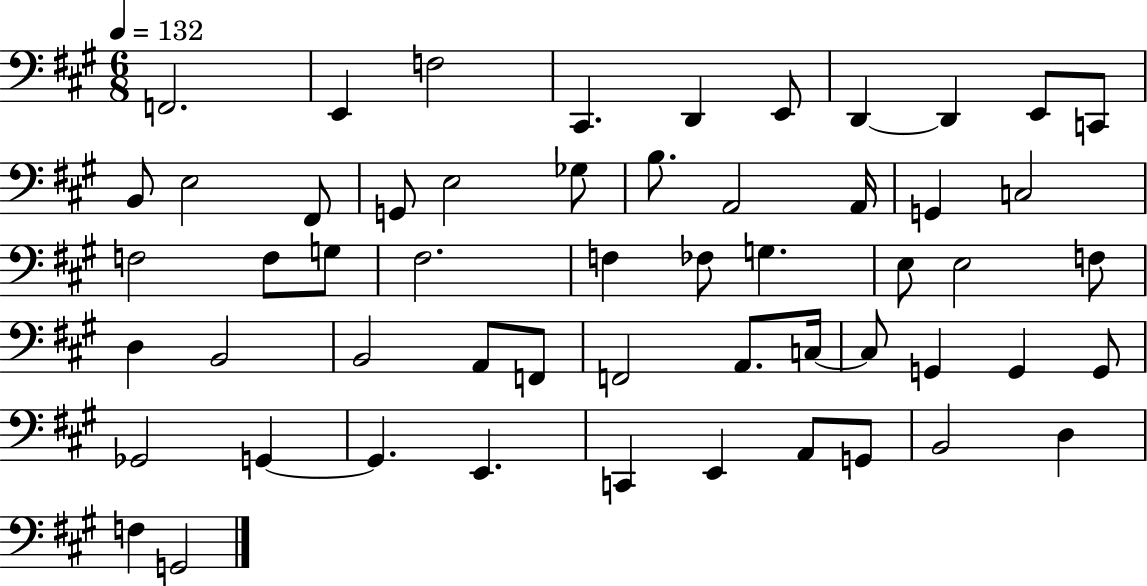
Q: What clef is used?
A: bass